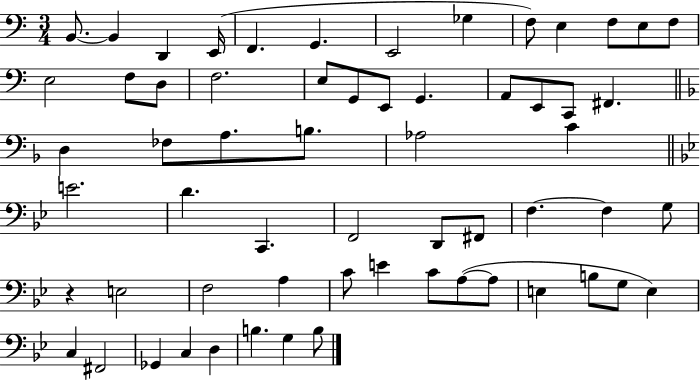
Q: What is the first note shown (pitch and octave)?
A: B2